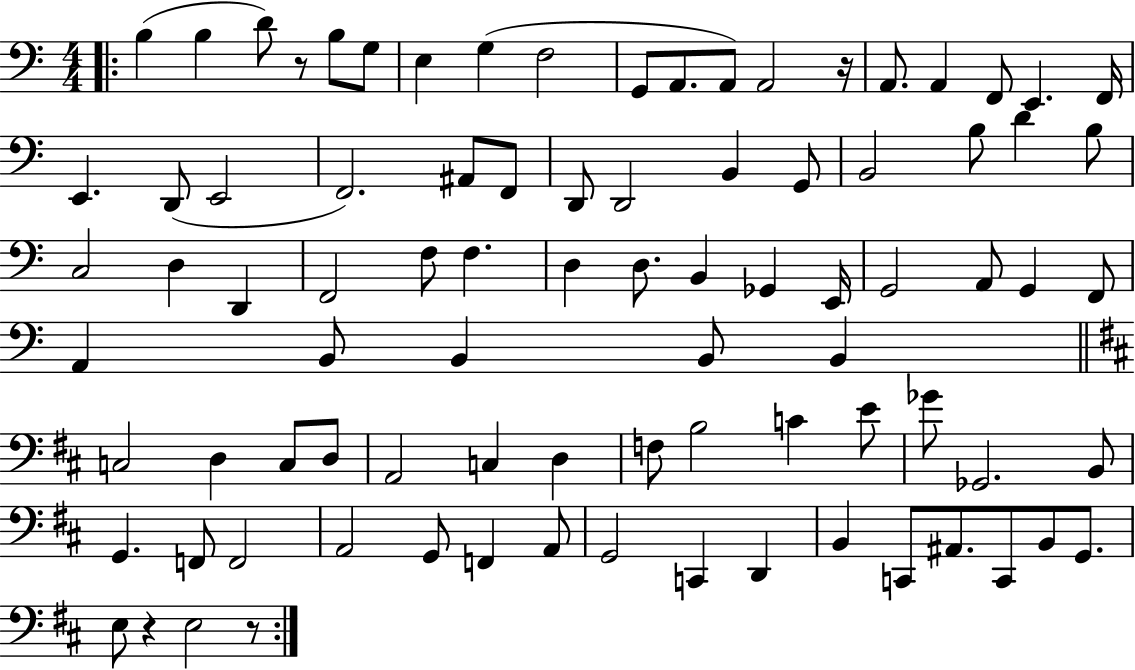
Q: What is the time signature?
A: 4/4